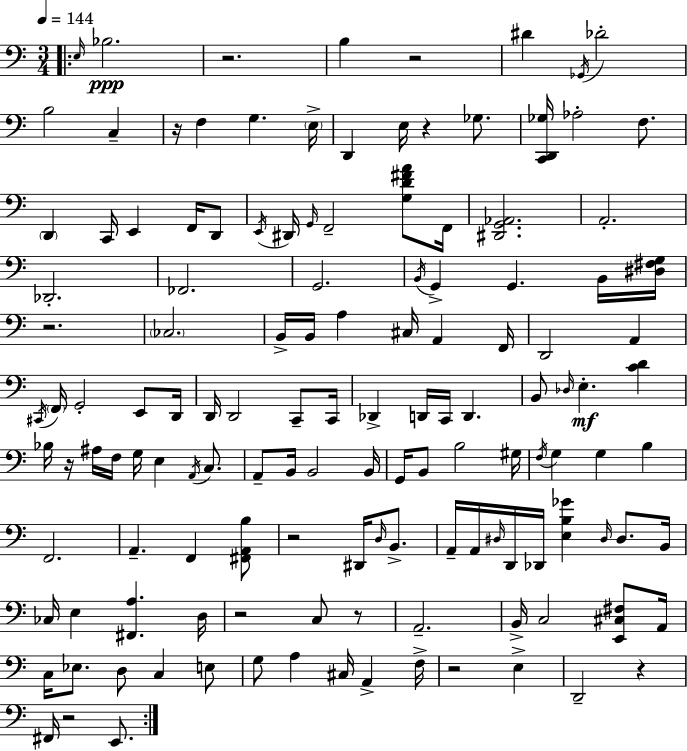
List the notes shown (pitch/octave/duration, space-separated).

{E3/s} Bb3/h. R/h. B3/q R/h D#4/q {Gb2/s} Db4/h B3/h C3/q R/s F3/q G3/q. E3/s D2/q E3/s R/q Gb3/e. [C2,D2,Gb3]/s Ab3/h F3/e. D2/q C2/s E2/q F2/s D2/e {E2/s} D#2/s {G2/s} F2/h [G3,D4,F#4,A4]/e F2/s [D#2,G2,Ab2]/h. A2/h. Db2/h. Fb2/h. G2/h. {B2/s} G2/q G2/q. B2/s [D#3,F#3,G3]/s R/h. Cb3/h. B2/s B2/s A3/q C#3/s A2/q F2/s D2/h A2/q {C#2/s} F2/s G2/h E2/e D2/s D2/s D2/h C2/e C2/s Db2/q D2/s C2/s D2/q. B2/e {Db3/s} E3/q. [C4,D4]/q Bb3/s R/s A#3/s F3/s G3/s E3/q {A2/s} C3/e. A2/e B2/s B2/h B2/s G2/s B2/e B3/h G#3/s {F3/s} G3/q G3/q B3/q F2/h. A2/q. F2/q [F#2,A2,B3]/e R/h D#2/s {D3/s} B2/e. A2/s A2/s {D#3/s} D2/s Db2/s [E3,B3,Gb4]/q {D#3/s} D#3/e. B2/s Cb3/s E3/q [F#2,A3]/q. D3/s R/h C3/e R/e A2/h. B2/s C3/h [E2,C#3,F#3]/e A2/s C3/s Eb3/e. D3/e C3/q E3/e G3/e A3/q C#3/s A2/q F3/s R/h E3/q D2/h R/q F#2/s R/h E2/e.